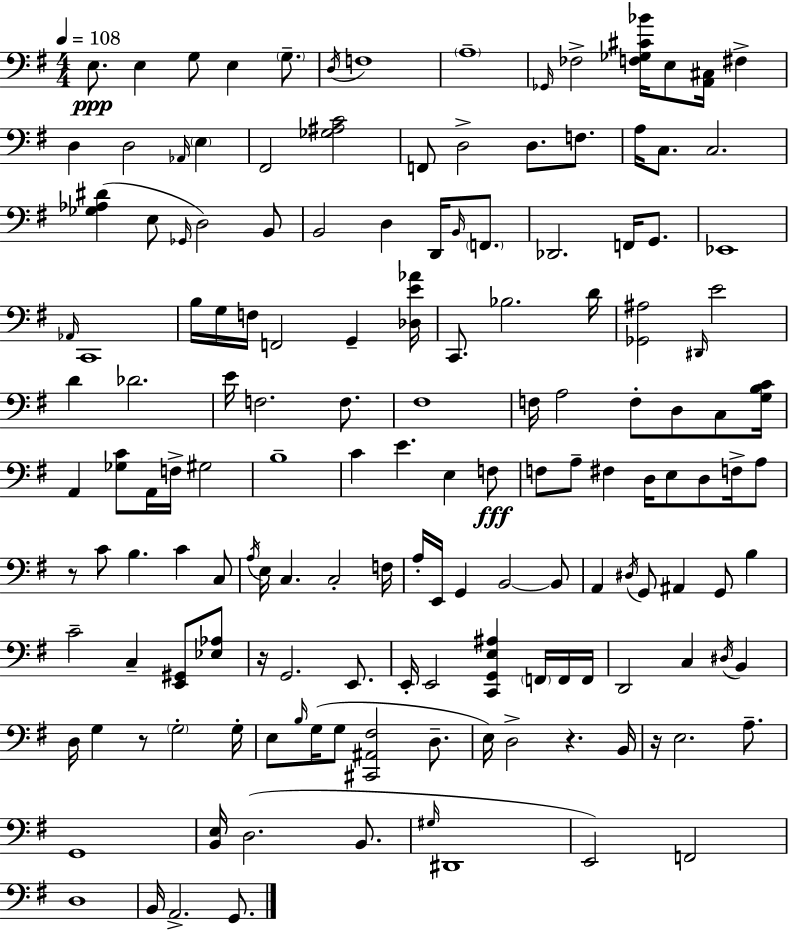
X:1
T:
M:4/4
L:1/8
Q:1/4=108
K:Em clef=bass
!ppp!E,3/2 E,2 G, E,2 !tenuto!G,3/2 | {/D,/2} =F,8 | !tenuto!A,8 | {_G,,/2} !accent!_F,4 [=F,_G,^C_B]/2 E, [A,,^C,]/2 !accent!^F,2 |
D,2 D,4 {_A,,/2} E,2 | F,,4 [_G,^A,C]4 | =F,, !accent!D,4 D,3/2 =F,3/2 | A,/2 C,3/2 C,6 |
([_G,_A,^D]2 E, {_G,,/2} =D,4) B,, | B,,4 D,2 D,,/2 {B,,/2} =F,,3/2 | _D,,6 =F,,/2 G,,3/2 | _E,,8 |
{_A,,/2} C,,8 | B,/2 G,/2 =F,/2 =F,,4 !tenuto!G,,2 [_D,E_A]/2 | C,,3/2 _B,6 D/2 | [_G,,^A,]4 {^D,,/2} E4 |
D2 _D6 | E/2 =F,6 =F,3/2 | F,8 | =F,/2 A,4 .=F, D, C, [G,B,C]/2 |
A,,2 [_G,C] A,,/2 !accent!=F,/2 ^G,4 | !tenuto!B,8 | C2 E3 E,2 !fff!=F, | =F, !tenuto!A, ^F,2 D,/2 E, D, !accent!=F,/2 A, |
z C B,3 C2 C, | {/A,/2} E,/2 C,3 .C,4 =F,/2 | .A,/2 E,,/2 G,,2 B,,4- B,, | A,,2 {/^D,/2} G,, ^A,,2 G,, B,2 |
!tenuto!C4 !tenuto!C,2 [E,,^G,,] [_E,_A,] | z/2 G,,6 E,,3/2 | .E,,/2 E,,4 [C,,G,,E,^A,]2 =F,,/2 =F,,/2 =F,,/2 | D,,4 C,2 {/^D,/2} B,,2 |
D,/2 G,2 z .G,4 .G,/2 | E, {B,/2} (G,/2 G, [^C,,^A,,F,]4 !tenuto!D,3/2 | E,/2) !accent!D,4 z3 B,,/2 | z/2 E,6 !tenuto!A,3/2 |
G,,8 | [B,,E,]/2 (D,6 B,,3/2 | {^G,/2} ^D,,8 | E,,4) =F,,4 |
D,8 | B,,/2 !accent!A,,6 G,,3/2 |]